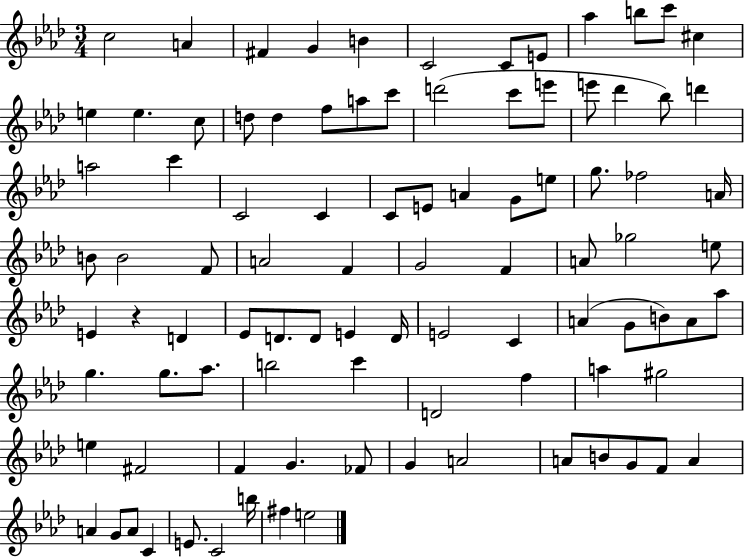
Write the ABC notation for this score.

X:1
T:
M:3/4
L:1/8
K:Ab
c4 =A2 | ^F2 G2 =B2 | C4 C =E | a2 =b c' ^c2 |
=e2 =e3 c | =d =d2 f =a c' | (=d'4 c' =e' | =e' d'2 b) =d'2 |
=a4 c'2 | C4 C2 | C =E =A2 G =e | g3/2 _f4 =A/2 |
=B =B4 F | =A4 F2 | G4 F2 | =A _g4 =e |
=E2 z2 =D2 | E =D3/2 =D =E2 =D/2 | =E4 C2 | (=A2 G =B) =A _a |
g3 g3/2 a3/2 | =b4 c'2 | =D4 f2 | =a2 ^g4 |
=e2 ^F4 | F2 G3 _F | G2 =A4 | =A =B G F =A2 |
=A2 G =A C2 | =E3/2 C4 =b/2 | ^f2 =e4 |]